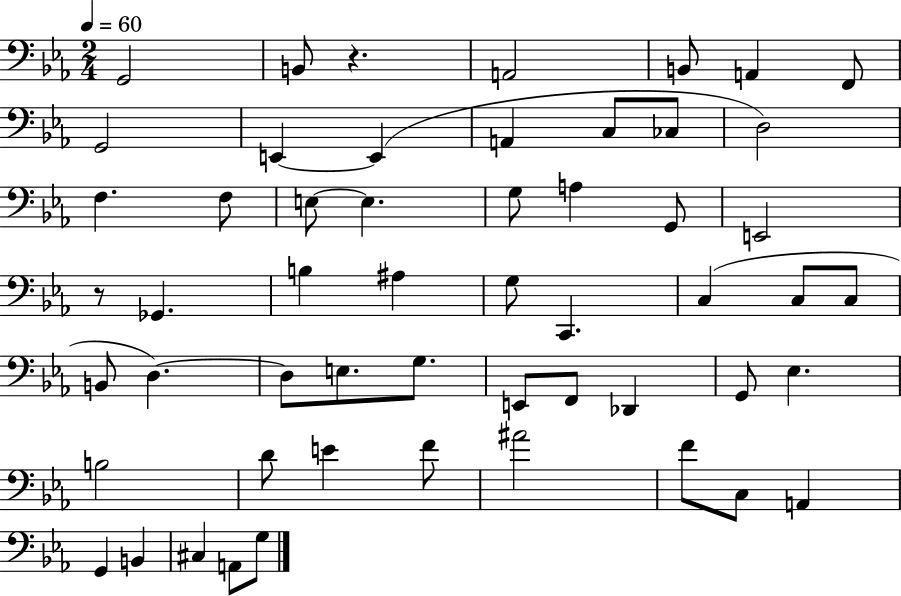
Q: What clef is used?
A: bass